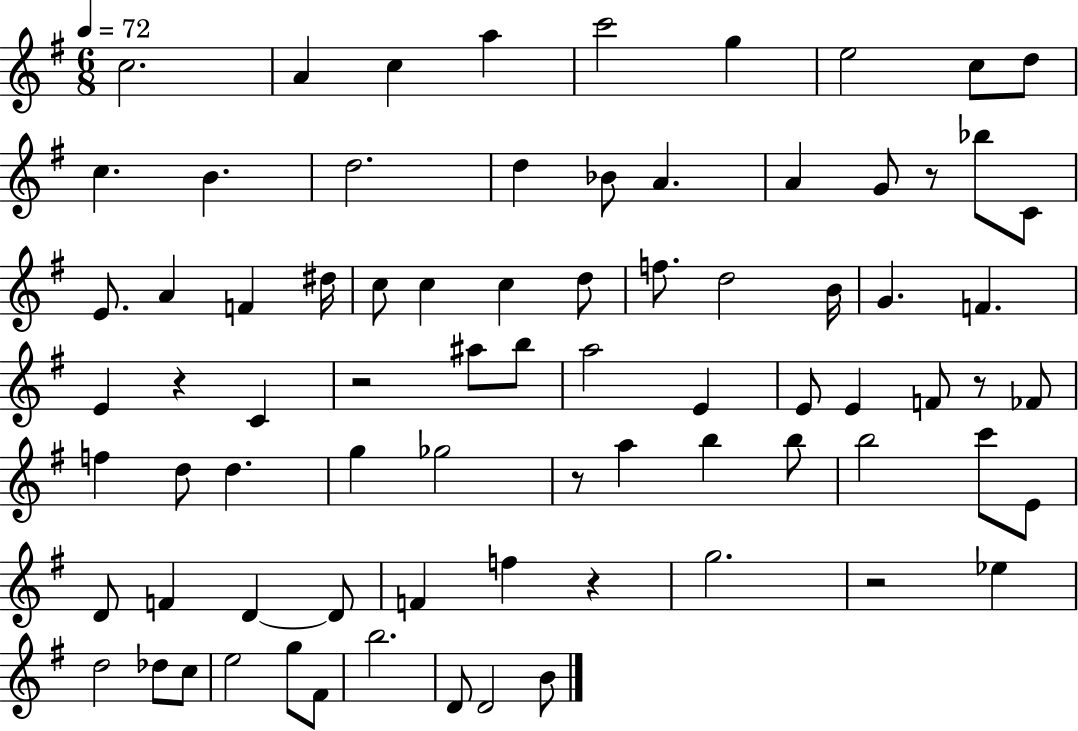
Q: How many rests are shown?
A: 7